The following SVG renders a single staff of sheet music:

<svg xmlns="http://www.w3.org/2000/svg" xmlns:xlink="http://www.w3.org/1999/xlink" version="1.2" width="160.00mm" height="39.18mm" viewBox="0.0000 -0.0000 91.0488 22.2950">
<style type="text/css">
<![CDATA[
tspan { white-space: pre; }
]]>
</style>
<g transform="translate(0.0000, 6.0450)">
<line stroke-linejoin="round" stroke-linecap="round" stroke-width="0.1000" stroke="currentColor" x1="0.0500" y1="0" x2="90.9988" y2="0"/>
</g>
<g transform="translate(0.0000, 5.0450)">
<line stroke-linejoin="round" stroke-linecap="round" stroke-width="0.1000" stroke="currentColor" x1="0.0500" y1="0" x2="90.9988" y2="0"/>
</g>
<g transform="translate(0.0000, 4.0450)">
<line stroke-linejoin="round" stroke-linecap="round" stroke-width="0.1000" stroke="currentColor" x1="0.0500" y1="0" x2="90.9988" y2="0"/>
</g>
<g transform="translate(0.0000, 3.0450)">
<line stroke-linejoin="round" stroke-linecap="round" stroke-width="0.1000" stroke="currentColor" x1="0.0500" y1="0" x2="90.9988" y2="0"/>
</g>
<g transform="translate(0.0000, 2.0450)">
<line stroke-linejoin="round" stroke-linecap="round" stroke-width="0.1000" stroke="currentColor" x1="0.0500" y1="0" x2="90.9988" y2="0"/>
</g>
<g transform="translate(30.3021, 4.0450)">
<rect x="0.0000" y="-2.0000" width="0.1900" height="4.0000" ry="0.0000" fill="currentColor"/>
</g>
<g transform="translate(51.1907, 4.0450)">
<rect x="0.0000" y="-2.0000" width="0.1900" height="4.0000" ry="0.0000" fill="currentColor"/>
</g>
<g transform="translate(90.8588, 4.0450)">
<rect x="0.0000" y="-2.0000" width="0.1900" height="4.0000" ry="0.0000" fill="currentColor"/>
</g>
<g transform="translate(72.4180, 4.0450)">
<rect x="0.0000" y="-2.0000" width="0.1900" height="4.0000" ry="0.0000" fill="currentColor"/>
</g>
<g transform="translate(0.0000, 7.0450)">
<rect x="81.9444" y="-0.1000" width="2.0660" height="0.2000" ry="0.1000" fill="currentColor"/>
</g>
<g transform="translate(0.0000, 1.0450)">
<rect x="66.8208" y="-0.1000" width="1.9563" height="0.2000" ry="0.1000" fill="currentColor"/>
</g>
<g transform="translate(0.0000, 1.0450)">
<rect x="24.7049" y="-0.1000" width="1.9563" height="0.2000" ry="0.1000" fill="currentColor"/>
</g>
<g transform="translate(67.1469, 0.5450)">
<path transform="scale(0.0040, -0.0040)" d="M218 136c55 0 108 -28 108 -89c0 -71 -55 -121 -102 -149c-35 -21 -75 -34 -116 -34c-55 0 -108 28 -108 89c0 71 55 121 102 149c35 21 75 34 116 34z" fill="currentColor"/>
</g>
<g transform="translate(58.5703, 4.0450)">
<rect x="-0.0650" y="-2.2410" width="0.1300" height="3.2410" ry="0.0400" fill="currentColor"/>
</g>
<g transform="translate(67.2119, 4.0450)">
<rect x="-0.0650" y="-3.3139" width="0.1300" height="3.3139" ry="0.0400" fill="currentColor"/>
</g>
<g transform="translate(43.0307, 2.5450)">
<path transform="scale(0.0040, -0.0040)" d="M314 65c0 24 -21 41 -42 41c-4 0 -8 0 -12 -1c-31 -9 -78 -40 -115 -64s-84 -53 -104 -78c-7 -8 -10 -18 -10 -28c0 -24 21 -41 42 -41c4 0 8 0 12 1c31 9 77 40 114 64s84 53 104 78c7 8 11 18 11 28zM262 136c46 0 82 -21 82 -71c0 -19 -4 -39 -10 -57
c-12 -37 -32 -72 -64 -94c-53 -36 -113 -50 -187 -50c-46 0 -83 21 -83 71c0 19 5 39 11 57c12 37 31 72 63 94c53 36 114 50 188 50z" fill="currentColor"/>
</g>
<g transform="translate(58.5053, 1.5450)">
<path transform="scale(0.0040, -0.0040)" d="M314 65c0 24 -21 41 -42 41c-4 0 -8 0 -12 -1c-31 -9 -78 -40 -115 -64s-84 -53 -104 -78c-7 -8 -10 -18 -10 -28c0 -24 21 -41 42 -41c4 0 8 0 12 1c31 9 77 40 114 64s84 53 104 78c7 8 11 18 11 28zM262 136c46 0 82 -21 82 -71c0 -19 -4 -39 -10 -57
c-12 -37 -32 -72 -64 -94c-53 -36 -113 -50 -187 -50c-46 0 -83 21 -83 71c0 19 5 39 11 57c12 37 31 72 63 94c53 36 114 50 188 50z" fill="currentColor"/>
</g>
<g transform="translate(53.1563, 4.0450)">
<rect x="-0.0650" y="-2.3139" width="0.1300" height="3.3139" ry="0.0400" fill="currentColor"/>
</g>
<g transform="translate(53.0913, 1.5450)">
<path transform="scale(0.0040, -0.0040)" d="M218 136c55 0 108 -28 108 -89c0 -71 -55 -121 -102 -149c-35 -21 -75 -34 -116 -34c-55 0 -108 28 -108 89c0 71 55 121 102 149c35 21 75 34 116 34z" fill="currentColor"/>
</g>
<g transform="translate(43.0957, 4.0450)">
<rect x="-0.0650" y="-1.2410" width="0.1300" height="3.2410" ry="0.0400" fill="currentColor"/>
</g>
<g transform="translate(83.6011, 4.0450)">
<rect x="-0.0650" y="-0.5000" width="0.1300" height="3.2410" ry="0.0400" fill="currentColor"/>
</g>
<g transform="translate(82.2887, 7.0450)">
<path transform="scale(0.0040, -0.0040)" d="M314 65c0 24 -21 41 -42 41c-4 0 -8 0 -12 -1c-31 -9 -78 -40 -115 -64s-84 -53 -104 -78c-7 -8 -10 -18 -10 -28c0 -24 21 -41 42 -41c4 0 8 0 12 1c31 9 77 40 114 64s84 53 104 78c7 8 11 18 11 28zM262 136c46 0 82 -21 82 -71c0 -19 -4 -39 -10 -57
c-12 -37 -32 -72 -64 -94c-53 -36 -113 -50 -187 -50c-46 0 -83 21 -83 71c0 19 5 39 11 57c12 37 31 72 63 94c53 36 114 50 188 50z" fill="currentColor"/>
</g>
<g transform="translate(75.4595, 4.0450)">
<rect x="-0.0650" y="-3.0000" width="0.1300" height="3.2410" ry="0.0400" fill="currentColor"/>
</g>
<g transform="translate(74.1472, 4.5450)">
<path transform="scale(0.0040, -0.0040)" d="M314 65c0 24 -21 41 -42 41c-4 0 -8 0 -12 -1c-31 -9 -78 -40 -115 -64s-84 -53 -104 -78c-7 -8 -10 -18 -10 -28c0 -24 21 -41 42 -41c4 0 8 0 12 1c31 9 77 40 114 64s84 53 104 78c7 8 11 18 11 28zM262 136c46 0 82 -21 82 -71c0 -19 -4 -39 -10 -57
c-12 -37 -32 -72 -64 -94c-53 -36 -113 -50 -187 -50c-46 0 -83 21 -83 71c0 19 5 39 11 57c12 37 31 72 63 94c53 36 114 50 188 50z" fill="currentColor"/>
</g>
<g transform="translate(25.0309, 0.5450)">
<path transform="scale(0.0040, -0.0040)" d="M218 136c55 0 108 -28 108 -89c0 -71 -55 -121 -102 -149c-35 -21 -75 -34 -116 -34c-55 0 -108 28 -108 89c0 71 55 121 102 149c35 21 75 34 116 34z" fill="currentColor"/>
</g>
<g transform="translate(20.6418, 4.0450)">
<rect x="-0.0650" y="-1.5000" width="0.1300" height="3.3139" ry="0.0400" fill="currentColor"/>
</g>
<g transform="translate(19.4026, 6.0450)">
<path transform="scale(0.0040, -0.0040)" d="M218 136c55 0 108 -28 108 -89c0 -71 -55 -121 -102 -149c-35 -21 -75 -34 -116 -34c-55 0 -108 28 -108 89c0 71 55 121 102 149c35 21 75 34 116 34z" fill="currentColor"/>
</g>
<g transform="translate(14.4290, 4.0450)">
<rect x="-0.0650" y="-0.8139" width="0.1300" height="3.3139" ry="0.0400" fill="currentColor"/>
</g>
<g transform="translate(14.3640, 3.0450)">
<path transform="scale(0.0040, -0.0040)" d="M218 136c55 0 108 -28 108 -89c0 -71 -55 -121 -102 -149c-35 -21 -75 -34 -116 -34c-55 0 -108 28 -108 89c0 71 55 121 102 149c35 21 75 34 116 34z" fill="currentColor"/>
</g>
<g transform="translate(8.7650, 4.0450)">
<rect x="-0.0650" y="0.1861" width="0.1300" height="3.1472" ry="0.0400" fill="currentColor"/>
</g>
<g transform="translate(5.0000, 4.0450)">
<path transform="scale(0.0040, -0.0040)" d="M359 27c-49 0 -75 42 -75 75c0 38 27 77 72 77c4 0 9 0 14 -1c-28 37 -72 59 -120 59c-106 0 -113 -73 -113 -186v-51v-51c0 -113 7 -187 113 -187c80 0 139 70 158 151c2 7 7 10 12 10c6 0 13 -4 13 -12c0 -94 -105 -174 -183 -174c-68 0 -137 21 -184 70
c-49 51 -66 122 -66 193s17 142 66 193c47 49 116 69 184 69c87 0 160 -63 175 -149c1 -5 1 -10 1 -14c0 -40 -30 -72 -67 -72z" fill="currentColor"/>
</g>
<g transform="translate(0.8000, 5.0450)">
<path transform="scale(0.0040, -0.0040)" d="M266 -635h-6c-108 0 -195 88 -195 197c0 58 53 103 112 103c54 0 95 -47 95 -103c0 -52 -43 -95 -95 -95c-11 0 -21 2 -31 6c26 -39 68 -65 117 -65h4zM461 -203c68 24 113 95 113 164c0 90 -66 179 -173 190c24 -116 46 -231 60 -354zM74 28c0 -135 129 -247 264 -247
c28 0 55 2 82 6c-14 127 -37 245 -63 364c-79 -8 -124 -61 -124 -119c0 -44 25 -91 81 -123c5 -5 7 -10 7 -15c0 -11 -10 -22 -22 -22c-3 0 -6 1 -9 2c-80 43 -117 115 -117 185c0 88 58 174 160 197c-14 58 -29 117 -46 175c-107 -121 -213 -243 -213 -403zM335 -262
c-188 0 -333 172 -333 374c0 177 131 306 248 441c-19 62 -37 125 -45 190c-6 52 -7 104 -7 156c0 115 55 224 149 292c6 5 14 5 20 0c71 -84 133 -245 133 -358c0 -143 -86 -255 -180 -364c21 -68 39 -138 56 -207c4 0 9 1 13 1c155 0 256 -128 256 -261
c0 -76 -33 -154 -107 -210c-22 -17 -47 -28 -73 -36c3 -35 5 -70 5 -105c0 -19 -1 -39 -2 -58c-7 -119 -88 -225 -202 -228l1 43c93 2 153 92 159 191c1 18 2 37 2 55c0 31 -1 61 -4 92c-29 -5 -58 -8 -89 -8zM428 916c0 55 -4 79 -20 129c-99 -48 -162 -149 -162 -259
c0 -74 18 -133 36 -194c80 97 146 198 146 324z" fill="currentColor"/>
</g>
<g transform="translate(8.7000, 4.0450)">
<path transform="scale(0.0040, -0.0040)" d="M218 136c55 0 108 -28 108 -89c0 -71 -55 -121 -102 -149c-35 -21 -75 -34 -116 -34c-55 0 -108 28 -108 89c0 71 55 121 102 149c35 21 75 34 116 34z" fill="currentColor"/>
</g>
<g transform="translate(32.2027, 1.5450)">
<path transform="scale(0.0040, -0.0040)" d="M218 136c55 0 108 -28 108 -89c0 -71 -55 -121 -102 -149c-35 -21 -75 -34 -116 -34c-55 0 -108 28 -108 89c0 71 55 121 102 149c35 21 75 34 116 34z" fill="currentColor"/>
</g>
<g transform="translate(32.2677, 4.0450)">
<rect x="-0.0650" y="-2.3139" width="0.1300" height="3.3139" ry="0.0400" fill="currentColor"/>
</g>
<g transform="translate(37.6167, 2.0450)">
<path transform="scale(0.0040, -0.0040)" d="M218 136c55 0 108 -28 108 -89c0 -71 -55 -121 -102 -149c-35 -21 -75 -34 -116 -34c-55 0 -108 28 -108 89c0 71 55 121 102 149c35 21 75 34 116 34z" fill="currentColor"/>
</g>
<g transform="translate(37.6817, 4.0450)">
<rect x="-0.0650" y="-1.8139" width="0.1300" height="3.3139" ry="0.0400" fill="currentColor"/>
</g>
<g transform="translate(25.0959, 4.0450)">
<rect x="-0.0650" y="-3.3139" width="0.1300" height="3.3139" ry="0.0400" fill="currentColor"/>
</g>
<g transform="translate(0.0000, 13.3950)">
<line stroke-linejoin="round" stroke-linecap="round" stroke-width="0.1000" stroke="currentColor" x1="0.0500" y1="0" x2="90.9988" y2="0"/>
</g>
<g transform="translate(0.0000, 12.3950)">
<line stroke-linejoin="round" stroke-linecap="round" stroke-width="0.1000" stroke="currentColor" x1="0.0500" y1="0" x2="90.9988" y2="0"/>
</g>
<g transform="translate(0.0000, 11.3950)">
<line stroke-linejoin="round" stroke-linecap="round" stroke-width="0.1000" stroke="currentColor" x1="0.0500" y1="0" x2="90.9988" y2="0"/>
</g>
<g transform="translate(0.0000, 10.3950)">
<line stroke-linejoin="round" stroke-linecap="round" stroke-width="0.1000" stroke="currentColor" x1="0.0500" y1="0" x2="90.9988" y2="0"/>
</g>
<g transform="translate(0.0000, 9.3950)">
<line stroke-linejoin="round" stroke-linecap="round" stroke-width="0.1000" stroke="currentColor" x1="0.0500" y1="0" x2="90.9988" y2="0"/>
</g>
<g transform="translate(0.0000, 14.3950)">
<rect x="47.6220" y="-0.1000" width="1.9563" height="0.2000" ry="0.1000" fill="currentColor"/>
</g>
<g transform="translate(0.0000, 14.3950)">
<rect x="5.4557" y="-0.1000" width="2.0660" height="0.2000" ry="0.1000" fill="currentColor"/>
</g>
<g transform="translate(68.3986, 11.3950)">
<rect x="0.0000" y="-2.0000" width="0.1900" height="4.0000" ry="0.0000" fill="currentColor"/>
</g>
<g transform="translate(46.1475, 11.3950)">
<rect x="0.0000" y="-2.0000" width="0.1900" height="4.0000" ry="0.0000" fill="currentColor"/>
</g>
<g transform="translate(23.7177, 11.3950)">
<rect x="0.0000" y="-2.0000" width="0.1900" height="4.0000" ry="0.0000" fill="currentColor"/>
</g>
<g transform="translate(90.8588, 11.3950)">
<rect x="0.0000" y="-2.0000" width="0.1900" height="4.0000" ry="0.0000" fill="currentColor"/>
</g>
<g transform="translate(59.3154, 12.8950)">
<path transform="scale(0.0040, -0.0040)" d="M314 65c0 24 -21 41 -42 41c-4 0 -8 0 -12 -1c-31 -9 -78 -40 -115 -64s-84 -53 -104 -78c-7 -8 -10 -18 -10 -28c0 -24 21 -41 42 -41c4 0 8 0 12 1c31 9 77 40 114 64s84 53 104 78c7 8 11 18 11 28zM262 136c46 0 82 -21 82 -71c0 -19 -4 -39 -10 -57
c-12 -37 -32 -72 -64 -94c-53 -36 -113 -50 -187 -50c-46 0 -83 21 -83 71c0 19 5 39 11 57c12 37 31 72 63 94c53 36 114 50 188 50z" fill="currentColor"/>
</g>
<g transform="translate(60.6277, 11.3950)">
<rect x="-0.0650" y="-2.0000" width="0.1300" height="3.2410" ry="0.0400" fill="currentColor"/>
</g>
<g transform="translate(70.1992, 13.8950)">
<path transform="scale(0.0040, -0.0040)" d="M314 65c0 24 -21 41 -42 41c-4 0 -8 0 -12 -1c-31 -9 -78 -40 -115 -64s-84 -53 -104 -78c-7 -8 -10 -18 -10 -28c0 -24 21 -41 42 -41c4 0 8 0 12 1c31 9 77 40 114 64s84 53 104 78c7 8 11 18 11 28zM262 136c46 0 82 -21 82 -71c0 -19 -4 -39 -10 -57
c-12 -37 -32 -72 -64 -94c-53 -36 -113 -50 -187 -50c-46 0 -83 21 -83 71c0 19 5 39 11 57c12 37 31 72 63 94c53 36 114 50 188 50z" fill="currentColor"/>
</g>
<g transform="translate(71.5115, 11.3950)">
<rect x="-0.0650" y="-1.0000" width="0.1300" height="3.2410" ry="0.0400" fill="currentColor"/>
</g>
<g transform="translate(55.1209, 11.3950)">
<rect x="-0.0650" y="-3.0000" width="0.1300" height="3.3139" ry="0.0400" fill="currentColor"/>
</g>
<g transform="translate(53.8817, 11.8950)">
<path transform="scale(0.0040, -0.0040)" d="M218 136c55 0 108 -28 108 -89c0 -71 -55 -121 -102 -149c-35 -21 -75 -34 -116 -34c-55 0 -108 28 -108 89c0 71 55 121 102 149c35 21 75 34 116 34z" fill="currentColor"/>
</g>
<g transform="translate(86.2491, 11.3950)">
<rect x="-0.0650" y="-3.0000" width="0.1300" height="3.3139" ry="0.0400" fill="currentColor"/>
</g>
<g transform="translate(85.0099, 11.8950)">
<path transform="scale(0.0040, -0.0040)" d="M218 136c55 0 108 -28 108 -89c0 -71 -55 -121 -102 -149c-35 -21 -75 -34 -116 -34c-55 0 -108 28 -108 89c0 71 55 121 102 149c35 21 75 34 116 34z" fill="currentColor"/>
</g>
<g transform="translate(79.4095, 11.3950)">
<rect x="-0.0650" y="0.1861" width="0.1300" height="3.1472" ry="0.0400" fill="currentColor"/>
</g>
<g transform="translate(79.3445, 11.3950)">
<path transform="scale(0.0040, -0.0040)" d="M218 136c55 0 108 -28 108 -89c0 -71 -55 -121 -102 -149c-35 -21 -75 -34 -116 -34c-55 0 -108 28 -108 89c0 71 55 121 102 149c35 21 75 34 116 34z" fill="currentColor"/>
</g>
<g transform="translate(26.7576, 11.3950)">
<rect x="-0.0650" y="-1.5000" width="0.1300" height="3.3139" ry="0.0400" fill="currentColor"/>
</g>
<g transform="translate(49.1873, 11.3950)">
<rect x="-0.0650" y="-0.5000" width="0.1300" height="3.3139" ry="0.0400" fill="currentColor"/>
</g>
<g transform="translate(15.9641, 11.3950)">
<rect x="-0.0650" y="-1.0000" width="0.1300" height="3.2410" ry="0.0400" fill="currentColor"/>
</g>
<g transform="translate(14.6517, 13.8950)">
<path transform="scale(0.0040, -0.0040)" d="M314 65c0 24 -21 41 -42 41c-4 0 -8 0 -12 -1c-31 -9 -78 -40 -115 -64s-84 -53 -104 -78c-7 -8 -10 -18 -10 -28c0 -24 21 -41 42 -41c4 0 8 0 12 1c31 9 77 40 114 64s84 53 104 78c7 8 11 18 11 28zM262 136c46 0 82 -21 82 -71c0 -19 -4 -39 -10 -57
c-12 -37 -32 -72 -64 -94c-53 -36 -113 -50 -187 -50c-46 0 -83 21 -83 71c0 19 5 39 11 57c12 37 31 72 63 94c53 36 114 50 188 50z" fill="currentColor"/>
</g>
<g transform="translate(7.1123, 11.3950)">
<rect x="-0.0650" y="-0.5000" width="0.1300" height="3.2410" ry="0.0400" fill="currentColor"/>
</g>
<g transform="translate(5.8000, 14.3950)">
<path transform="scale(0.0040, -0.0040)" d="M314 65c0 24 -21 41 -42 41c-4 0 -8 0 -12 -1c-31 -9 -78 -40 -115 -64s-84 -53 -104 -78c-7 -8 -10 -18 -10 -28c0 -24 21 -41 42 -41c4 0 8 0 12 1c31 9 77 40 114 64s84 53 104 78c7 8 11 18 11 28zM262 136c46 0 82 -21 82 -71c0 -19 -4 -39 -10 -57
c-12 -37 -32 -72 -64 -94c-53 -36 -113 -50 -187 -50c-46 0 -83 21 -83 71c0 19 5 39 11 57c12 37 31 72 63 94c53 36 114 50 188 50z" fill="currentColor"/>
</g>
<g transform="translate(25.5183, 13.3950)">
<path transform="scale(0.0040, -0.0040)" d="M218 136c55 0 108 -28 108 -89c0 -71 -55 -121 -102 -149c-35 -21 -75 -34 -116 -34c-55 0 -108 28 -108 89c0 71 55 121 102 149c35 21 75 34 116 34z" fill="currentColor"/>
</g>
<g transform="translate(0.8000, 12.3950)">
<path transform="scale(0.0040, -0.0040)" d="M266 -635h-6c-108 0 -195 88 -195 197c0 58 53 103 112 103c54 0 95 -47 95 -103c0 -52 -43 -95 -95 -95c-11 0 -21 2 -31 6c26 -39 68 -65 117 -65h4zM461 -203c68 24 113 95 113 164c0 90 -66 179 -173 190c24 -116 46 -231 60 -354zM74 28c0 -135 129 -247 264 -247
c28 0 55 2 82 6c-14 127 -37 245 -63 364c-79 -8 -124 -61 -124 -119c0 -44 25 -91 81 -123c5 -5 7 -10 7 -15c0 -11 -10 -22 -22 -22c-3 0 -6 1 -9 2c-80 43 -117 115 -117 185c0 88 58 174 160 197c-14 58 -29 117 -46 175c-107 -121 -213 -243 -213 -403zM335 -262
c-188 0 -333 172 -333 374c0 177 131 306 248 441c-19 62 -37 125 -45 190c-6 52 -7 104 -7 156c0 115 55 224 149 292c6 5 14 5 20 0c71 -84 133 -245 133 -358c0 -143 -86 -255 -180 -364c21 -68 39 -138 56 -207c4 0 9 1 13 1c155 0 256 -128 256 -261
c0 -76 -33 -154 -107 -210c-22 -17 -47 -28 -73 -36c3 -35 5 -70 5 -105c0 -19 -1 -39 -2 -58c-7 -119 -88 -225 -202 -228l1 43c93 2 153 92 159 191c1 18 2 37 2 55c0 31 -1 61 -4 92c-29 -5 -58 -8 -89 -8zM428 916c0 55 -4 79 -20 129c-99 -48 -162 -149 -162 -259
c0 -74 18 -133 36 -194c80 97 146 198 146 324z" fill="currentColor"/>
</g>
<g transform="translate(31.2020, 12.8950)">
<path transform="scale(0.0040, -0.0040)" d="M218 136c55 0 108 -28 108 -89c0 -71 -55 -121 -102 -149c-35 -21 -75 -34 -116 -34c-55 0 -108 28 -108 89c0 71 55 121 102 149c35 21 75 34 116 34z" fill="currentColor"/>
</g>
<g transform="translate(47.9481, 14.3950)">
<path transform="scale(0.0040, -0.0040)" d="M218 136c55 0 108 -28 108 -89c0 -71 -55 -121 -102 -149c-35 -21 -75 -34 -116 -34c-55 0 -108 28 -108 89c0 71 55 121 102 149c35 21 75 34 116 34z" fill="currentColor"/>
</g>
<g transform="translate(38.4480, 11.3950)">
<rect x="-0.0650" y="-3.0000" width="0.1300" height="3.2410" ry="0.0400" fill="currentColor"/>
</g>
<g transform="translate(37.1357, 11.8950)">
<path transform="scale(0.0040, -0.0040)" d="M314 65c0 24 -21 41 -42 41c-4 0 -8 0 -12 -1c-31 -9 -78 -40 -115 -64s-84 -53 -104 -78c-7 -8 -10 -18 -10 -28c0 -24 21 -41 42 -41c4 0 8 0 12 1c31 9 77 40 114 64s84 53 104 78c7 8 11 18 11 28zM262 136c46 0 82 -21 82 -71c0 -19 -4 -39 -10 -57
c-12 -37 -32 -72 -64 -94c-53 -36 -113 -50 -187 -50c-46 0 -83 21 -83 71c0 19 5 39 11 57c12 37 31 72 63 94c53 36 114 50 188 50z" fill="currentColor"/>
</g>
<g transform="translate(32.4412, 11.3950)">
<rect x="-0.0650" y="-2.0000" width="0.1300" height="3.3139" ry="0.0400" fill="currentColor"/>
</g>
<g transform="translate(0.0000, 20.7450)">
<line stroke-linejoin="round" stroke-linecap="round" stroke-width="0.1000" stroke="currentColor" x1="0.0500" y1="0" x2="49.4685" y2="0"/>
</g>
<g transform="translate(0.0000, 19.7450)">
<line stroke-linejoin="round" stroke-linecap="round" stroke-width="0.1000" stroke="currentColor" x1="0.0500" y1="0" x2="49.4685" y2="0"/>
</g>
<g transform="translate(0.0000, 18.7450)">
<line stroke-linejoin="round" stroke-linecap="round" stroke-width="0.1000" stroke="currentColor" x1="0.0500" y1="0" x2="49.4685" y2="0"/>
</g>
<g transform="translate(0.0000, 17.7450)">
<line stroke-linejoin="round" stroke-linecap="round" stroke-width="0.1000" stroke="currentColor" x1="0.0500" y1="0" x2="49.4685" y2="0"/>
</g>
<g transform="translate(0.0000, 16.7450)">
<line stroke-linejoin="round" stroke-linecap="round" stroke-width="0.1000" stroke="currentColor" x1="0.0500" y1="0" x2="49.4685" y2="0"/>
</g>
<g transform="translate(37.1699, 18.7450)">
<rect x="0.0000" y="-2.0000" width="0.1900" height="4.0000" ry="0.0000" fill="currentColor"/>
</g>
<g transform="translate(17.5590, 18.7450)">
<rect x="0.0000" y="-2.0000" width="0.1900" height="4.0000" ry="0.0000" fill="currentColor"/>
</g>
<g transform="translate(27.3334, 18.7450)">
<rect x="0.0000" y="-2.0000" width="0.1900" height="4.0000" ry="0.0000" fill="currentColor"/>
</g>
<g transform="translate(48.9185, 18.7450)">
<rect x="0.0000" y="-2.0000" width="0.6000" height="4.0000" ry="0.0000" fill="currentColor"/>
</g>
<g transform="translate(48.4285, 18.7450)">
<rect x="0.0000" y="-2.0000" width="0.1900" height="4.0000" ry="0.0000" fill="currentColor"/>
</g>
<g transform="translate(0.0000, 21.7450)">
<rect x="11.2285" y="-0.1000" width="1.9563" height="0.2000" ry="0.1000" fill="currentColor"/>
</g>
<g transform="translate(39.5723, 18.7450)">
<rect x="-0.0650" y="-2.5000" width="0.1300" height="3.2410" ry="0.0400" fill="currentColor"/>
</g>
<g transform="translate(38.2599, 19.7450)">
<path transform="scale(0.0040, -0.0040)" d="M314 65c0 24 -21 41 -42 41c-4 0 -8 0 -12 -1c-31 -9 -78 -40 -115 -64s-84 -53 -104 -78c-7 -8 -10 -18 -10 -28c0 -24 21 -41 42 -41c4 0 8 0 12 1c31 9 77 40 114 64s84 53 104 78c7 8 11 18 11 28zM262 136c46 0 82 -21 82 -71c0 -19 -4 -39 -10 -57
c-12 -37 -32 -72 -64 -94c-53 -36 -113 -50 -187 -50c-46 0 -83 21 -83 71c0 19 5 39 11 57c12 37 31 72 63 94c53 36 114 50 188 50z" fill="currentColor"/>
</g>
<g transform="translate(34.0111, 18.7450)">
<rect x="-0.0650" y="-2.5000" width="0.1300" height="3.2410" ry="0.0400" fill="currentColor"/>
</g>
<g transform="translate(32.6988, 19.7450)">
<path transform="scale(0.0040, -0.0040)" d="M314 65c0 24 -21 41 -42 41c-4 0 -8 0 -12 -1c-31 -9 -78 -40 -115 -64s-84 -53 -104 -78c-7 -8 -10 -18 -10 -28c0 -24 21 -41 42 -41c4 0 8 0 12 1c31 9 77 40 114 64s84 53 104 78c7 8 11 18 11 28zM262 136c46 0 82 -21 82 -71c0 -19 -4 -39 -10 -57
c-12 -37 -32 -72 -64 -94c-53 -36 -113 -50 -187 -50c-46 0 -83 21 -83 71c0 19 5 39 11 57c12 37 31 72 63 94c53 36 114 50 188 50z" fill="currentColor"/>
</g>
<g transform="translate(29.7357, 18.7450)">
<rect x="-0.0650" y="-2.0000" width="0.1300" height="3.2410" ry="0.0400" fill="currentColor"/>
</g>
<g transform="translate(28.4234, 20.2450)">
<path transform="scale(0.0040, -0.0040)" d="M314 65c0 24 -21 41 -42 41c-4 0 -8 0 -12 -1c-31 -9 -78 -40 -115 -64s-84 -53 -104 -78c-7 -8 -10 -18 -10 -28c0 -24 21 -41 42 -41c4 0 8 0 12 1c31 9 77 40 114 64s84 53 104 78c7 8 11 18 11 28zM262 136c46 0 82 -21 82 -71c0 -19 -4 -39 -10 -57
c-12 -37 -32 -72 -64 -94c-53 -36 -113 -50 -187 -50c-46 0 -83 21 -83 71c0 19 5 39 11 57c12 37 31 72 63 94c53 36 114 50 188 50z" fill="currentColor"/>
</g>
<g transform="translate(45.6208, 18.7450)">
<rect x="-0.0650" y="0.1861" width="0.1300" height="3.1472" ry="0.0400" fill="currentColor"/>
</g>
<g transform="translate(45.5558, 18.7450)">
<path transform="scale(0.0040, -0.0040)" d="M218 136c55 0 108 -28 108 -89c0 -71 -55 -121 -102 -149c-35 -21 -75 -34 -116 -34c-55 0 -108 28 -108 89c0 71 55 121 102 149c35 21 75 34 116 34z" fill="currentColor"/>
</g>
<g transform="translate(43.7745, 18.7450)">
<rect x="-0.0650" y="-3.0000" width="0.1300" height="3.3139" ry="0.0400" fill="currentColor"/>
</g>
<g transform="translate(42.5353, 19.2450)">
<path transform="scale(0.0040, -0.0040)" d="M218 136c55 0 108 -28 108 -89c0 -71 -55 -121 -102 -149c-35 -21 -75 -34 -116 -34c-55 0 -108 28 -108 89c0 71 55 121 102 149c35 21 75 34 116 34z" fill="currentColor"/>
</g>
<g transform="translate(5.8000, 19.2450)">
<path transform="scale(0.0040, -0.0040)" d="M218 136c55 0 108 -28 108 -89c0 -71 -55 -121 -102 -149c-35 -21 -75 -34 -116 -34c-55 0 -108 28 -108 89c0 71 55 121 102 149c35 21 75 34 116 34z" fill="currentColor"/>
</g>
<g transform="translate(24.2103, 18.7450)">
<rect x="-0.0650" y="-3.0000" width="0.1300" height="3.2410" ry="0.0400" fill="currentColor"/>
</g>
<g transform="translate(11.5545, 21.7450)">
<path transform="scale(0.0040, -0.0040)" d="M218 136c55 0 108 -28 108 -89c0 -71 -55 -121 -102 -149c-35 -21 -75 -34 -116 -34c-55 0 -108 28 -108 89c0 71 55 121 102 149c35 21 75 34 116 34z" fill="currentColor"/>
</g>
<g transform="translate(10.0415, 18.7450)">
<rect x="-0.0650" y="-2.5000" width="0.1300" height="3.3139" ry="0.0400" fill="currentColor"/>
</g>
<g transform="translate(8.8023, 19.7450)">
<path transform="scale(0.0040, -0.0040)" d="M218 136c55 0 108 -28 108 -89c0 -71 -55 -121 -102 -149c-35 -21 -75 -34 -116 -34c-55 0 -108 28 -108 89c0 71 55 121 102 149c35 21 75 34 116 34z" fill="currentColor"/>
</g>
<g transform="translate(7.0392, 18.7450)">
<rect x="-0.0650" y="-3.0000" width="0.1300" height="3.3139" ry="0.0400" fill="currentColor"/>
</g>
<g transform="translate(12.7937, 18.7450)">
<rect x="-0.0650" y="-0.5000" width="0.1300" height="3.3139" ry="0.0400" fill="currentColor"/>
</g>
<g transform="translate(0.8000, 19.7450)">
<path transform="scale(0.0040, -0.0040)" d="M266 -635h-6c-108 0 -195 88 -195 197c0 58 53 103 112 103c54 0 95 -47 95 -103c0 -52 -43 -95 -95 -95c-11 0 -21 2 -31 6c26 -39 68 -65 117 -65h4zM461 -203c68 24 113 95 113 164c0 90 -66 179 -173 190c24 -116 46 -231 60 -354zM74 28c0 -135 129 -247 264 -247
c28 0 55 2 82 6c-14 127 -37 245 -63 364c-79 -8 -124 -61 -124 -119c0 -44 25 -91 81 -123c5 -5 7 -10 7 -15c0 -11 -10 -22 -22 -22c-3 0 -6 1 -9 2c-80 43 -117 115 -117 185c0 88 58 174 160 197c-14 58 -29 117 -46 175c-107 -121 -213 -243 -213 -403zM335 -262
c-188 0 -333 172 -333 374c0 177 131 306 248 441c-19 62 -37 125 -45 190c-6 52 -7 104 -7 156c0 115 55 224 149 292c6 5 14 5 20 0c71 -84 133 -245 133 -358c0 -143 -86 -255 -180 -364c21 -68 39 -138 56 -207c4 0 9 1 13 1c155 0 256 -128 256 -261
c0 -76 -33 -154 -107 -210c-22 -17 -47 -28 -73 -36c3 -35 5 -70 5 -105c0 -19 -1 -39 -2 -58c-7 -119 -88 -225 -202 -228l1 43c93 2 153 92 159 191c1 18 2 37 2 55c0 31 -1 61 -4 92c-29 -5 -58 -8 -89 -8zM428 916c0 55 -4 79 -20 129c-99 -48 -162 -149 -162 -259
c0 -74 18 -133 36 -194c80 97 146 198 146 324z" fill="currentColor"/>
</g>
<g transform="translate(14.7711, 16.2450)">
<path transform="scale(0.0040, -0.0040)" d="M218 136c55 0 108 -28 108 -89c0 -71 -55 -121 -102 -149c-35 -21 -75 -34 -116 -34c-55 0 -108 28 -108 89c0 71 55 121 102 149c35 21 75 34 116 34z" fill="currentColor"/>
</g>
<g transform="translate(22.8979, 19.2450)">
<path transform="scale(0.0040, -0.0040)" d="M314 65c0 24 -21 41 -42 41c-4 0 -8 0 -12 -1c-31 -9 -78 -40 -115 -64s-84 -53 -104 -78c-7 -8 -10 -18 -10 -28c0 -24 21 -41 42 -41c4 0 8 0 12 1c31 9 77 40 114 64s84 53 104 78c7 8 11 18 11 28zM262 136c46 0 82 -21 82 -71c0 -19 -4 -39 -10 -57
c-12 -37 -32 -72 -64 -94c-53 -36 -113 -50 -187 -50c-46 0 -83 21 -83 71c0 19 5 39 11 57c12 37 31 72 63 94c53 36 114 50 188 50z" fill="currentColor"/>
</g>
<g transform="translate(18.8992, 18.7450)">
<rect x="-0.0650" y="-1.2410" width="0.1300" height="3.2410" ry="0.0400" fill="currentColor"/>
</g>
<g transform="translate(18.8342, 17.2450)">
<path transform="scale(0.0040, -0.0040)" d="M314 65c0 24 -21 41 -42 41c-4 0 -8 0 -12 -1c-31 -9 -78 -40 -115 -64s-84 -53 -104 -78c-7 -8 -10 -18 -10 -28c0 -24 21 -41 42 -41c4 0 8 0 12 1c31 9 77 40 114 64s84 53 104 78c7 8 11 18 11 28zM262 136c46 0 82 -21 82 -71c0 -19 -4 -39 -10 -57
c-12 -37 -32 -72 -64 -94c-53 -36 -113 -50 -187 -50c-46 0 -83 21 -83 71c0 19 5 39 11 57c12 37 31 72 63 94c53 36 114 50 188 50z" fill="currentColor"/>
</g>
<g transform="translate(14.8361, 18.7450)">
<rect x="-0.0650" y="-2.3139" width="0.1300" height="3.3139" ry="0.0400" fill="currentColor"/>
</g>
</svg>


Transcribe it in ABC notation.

X:1
T:
M:C
L:1/8
K:C
B2 d2 E2 b2 | g2 f2 e4 | g2 g4 b2 | A4 C4 |
C4 D4 | E2 F2 A4 | C2 A2 F4 | D4 B2 A2 |
A2 G2 C2 g2 | e4 A4 | F4 G4 | G4 A2 B2 |]